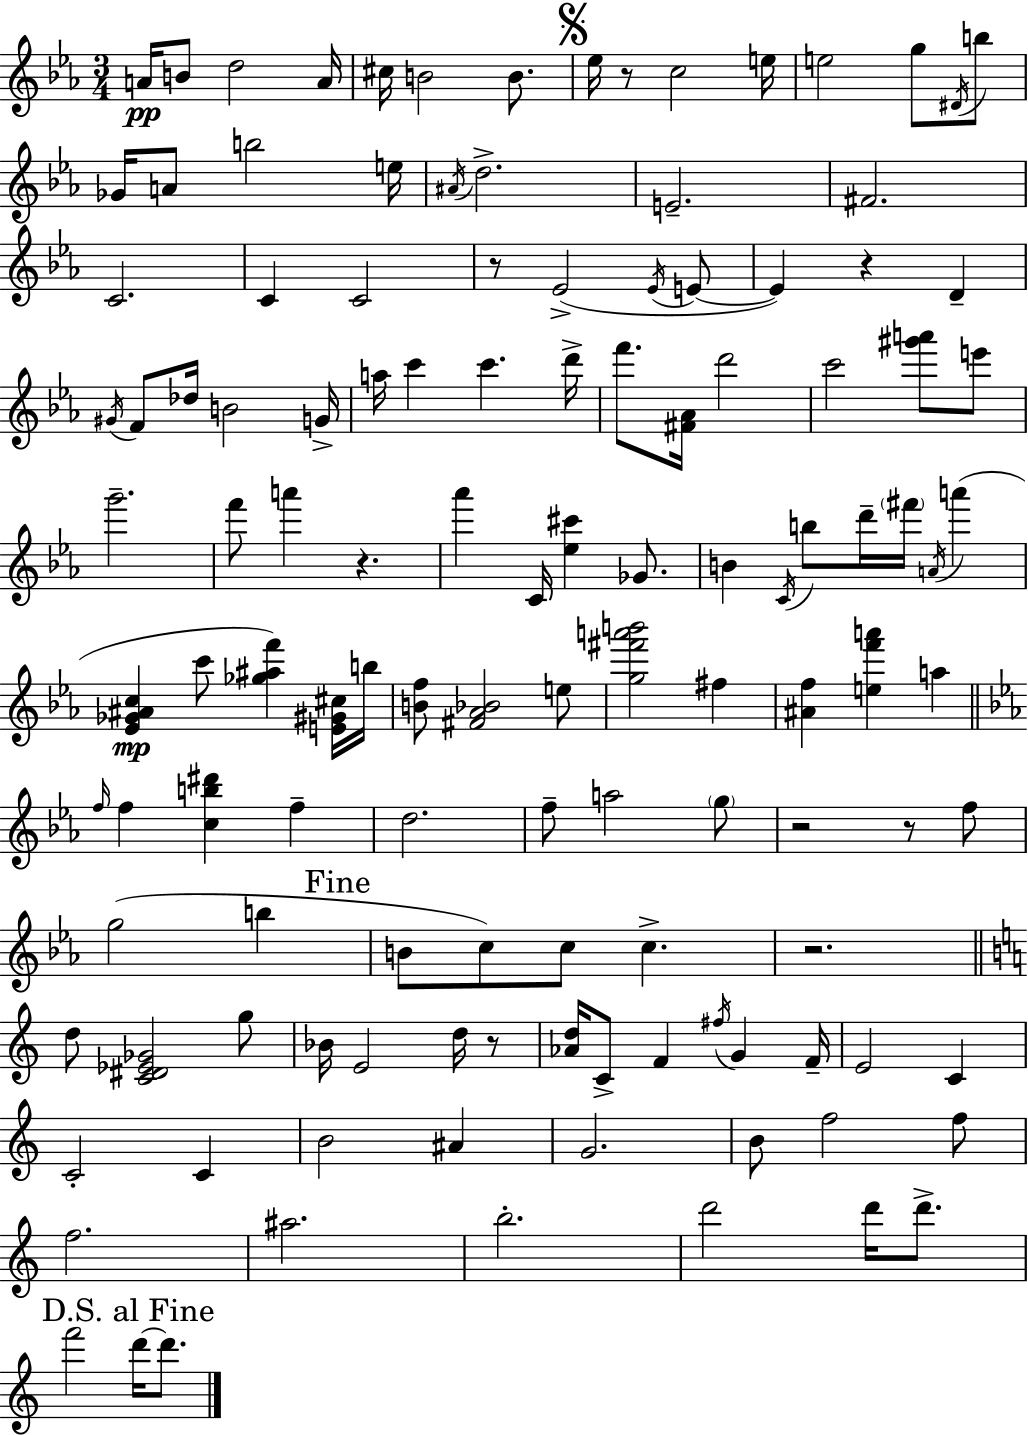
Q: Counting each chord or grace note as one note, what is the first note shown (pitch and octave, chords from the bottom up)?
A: A4